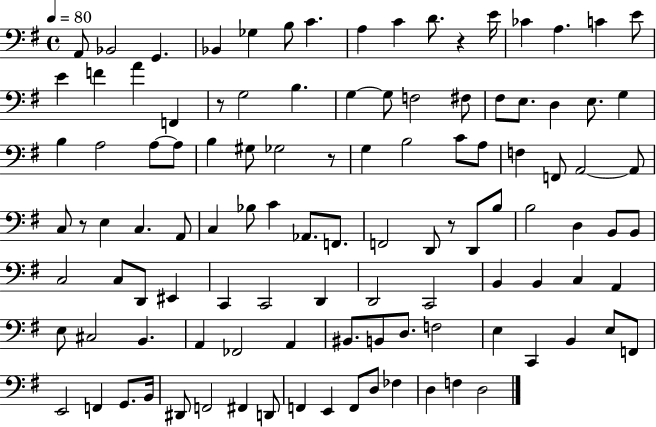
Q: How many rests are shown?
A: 5